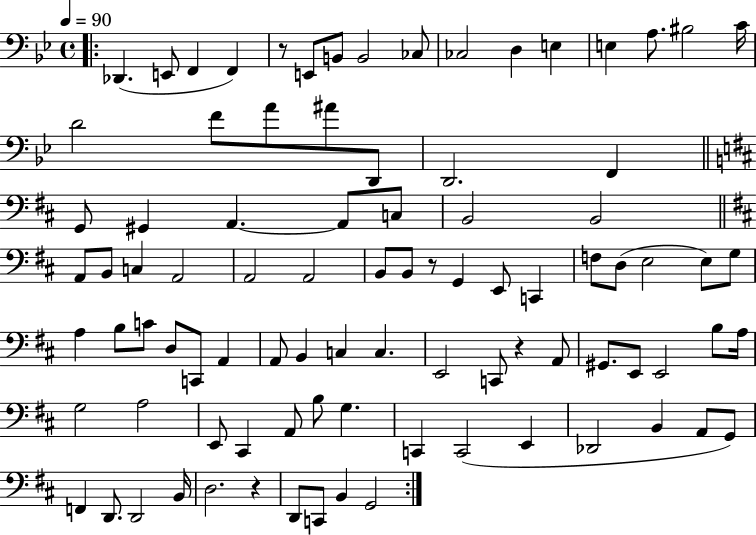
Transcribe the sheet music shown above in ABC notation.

X:1
T:
M:C
L:1/8
Q:1/4=90
K:Bb clef=bass
|: (_D,,3 =E,, F,,2 F,,2) | z =E,, =B,, =B,,4 _C, | _C,4 D,2 =E,2 | =E,2 A,3/2 ^B,4 C/2 |
D4 F A ^A D,, | D,,6 F,,2 ||
K:D clef=bass
G,, ^G,,2 A,,3- A,, =C, | B,,4 B,,4 ||
K:D clef=bass
A,, B,, =C,2 A,,4 | A,,4 A,,4 | B,, B,, z G,,2 E,, =C,,2 | =F, (D, E,4 E,) G, |
A,2 B, =C D, =C,, A,,2 | A,, B,,2 =C,2 =C,3 | E,,4 =C,, z2 A,, | ^G,,3/2 E,, E,,4 B, A,/2 |
G,4 A,4 | E,, C,,2 A,, B, G,3 | =C,,2 (=C,,4 E,,2 | _D,,4 B,,2 A,, G,,) |
=F,,2 D,,3/2 D,,4 B,,/2 | D,6 z2 | D,, =C,, B,,2 G,,4 :|